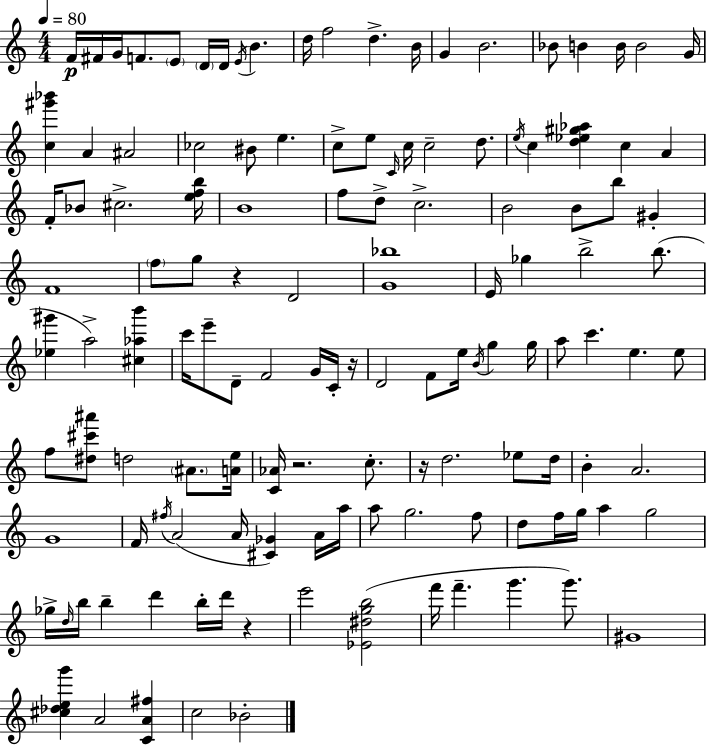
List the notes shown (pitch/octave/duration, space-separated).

F4/s F#4/s G4/s F4/e. E4/e D4/s D4/s {E4/s} B4/q. D5/s F5/h D5/q. B4/s G4/q B4/h. Bb4/e B4/q B4/s B4/h G4/s [C5,G#6,Bb6]/q A4/q A#4/h Cb5/h B#4/e E5/q. C5/e E5/e {C4/s} C5/s C5/h D5/e. {E5/s} C5/q [D5,Eb5,G#5,Ab5]/q C5/q A4/q F4/s Bb4/e C#5/h. [E5,F5,B5]/s B4/w F5/e D5/e C5/h. B4/h B4/e B5/e G#4/q F4/w F5/e G5/e R/q D4/h [G4,Bb5]/w E4/s Gb5/q B5/h B5/e. [Eb5,G#6]/q A5/h [C#5,Ab5,B6]/q C6/s E6/e D4/e F4/h G4/s C4/s R/s D4/h F4/e E5/s {B4/s} G5/q G5/s A5/e C6/q. E5/q. E5/e F5/e [D#5,C#6,A#6]/e D5/h A#4/e. [A4,E5]/s [C4,Ab4]/s R/h. C5/e. R/s D5/h. Eb5/e D5/s B4/q A4/h. G4/w F4/s {F#5/s} A4/h A4/s [C#4,Gb4]/q A4/s A5/s A5/e G5/h. F5/e D5/e F5/s G5/s A5/q G5/h Gb5/s {D5/s} B5/s B5/q D6/q B5/s D6/s R/q E6/h [Eb4,D#5,G5,B5]/h F6/s F6/q. G6/q. G6/e. G#4/w [C#5,Db5,E5,G6]/q A4/h [C4,A4,F#5]/q C5/h Bb4/h